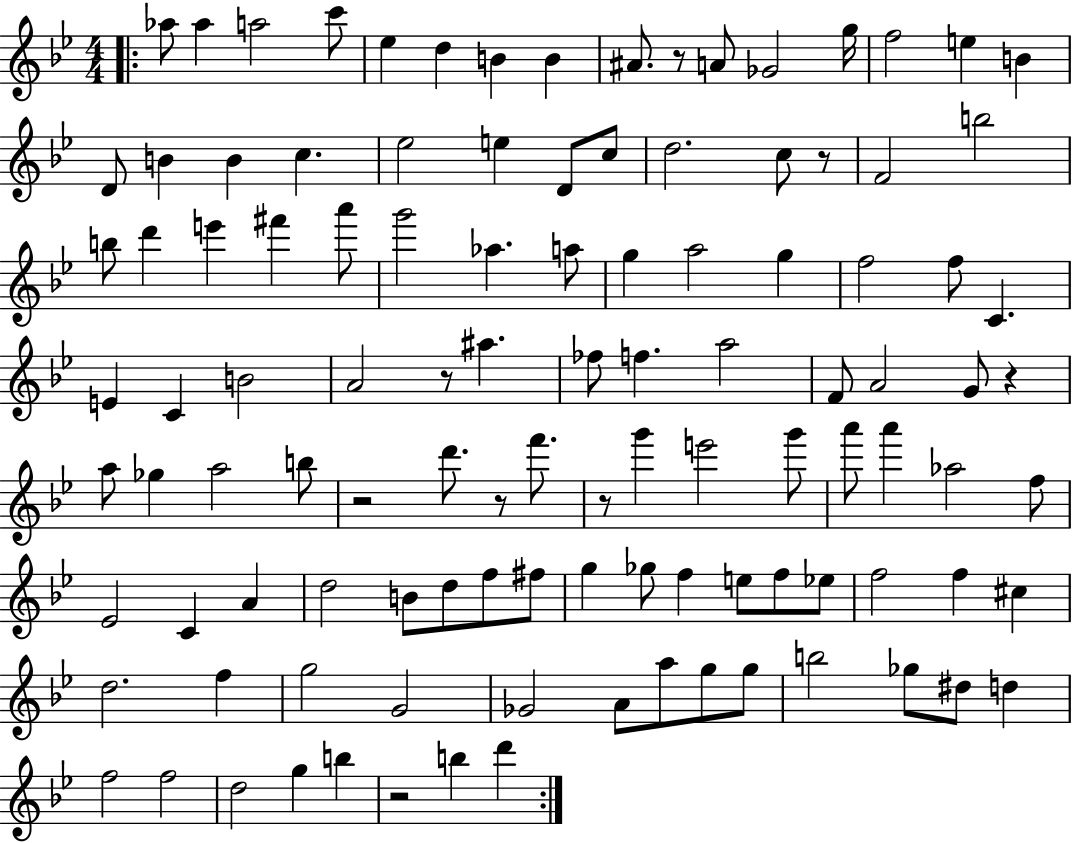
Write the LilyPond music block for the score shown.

{
  \clef treble
  \numericTimeSignature
  \time 4/4
  \key bes \major
  \repeat volta 2 { \bar ".|:" aes''8 aes''4 a''2 c'''8 | ees''4 d''4 b'4 b'4 | ais'8. r8 a'8 ges'2 g''16 | f''2 e''4 b'4 | \break d'8 b'4 b'4 c''4. | ees''2 e''4 d'8 c''8 | d''2. c''8 r8 | f'2 b''2 | \break b''8 d'''4 e'''4 fis'''4 a'''8 | g'''2 aes''4. a''8 | g''4 a''2 g''4 | f''2 f''8 c'4. | \break e'4 c'4 b'2 | a'2 r8 ais''4. | fes''8 f''4. a''2 | f'8 a'2 g'8 r4 | \break a''8 ges''4 a''2 b''8 | r2 d'''8. r8 f'''8. | r8 g'''4 e'''2 g'''8 | a'''8 a'''4 aes''2 f''8 | \break ees'2 c'4 a'4 | d''2 b'8 d''8 f''8 fis''8 | g''4 ges''8 f''4 e''8 f''8 ees''8 | f''2 f''4 cis''4 | \break d''2. f''4 | g''2 g'2 | ges'2 a'8 a''8 g''8 g''8 | b''2 ges''8 dis''8 d''4 | \break f''2 f''2 | d''2 g''4 b''4 | r2 b''4 d'''4 | }
}